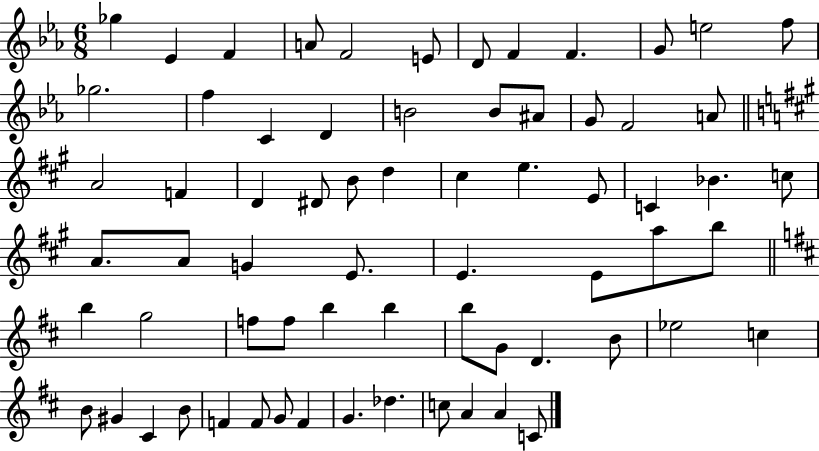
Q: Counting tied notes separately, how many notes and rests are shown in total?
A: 68